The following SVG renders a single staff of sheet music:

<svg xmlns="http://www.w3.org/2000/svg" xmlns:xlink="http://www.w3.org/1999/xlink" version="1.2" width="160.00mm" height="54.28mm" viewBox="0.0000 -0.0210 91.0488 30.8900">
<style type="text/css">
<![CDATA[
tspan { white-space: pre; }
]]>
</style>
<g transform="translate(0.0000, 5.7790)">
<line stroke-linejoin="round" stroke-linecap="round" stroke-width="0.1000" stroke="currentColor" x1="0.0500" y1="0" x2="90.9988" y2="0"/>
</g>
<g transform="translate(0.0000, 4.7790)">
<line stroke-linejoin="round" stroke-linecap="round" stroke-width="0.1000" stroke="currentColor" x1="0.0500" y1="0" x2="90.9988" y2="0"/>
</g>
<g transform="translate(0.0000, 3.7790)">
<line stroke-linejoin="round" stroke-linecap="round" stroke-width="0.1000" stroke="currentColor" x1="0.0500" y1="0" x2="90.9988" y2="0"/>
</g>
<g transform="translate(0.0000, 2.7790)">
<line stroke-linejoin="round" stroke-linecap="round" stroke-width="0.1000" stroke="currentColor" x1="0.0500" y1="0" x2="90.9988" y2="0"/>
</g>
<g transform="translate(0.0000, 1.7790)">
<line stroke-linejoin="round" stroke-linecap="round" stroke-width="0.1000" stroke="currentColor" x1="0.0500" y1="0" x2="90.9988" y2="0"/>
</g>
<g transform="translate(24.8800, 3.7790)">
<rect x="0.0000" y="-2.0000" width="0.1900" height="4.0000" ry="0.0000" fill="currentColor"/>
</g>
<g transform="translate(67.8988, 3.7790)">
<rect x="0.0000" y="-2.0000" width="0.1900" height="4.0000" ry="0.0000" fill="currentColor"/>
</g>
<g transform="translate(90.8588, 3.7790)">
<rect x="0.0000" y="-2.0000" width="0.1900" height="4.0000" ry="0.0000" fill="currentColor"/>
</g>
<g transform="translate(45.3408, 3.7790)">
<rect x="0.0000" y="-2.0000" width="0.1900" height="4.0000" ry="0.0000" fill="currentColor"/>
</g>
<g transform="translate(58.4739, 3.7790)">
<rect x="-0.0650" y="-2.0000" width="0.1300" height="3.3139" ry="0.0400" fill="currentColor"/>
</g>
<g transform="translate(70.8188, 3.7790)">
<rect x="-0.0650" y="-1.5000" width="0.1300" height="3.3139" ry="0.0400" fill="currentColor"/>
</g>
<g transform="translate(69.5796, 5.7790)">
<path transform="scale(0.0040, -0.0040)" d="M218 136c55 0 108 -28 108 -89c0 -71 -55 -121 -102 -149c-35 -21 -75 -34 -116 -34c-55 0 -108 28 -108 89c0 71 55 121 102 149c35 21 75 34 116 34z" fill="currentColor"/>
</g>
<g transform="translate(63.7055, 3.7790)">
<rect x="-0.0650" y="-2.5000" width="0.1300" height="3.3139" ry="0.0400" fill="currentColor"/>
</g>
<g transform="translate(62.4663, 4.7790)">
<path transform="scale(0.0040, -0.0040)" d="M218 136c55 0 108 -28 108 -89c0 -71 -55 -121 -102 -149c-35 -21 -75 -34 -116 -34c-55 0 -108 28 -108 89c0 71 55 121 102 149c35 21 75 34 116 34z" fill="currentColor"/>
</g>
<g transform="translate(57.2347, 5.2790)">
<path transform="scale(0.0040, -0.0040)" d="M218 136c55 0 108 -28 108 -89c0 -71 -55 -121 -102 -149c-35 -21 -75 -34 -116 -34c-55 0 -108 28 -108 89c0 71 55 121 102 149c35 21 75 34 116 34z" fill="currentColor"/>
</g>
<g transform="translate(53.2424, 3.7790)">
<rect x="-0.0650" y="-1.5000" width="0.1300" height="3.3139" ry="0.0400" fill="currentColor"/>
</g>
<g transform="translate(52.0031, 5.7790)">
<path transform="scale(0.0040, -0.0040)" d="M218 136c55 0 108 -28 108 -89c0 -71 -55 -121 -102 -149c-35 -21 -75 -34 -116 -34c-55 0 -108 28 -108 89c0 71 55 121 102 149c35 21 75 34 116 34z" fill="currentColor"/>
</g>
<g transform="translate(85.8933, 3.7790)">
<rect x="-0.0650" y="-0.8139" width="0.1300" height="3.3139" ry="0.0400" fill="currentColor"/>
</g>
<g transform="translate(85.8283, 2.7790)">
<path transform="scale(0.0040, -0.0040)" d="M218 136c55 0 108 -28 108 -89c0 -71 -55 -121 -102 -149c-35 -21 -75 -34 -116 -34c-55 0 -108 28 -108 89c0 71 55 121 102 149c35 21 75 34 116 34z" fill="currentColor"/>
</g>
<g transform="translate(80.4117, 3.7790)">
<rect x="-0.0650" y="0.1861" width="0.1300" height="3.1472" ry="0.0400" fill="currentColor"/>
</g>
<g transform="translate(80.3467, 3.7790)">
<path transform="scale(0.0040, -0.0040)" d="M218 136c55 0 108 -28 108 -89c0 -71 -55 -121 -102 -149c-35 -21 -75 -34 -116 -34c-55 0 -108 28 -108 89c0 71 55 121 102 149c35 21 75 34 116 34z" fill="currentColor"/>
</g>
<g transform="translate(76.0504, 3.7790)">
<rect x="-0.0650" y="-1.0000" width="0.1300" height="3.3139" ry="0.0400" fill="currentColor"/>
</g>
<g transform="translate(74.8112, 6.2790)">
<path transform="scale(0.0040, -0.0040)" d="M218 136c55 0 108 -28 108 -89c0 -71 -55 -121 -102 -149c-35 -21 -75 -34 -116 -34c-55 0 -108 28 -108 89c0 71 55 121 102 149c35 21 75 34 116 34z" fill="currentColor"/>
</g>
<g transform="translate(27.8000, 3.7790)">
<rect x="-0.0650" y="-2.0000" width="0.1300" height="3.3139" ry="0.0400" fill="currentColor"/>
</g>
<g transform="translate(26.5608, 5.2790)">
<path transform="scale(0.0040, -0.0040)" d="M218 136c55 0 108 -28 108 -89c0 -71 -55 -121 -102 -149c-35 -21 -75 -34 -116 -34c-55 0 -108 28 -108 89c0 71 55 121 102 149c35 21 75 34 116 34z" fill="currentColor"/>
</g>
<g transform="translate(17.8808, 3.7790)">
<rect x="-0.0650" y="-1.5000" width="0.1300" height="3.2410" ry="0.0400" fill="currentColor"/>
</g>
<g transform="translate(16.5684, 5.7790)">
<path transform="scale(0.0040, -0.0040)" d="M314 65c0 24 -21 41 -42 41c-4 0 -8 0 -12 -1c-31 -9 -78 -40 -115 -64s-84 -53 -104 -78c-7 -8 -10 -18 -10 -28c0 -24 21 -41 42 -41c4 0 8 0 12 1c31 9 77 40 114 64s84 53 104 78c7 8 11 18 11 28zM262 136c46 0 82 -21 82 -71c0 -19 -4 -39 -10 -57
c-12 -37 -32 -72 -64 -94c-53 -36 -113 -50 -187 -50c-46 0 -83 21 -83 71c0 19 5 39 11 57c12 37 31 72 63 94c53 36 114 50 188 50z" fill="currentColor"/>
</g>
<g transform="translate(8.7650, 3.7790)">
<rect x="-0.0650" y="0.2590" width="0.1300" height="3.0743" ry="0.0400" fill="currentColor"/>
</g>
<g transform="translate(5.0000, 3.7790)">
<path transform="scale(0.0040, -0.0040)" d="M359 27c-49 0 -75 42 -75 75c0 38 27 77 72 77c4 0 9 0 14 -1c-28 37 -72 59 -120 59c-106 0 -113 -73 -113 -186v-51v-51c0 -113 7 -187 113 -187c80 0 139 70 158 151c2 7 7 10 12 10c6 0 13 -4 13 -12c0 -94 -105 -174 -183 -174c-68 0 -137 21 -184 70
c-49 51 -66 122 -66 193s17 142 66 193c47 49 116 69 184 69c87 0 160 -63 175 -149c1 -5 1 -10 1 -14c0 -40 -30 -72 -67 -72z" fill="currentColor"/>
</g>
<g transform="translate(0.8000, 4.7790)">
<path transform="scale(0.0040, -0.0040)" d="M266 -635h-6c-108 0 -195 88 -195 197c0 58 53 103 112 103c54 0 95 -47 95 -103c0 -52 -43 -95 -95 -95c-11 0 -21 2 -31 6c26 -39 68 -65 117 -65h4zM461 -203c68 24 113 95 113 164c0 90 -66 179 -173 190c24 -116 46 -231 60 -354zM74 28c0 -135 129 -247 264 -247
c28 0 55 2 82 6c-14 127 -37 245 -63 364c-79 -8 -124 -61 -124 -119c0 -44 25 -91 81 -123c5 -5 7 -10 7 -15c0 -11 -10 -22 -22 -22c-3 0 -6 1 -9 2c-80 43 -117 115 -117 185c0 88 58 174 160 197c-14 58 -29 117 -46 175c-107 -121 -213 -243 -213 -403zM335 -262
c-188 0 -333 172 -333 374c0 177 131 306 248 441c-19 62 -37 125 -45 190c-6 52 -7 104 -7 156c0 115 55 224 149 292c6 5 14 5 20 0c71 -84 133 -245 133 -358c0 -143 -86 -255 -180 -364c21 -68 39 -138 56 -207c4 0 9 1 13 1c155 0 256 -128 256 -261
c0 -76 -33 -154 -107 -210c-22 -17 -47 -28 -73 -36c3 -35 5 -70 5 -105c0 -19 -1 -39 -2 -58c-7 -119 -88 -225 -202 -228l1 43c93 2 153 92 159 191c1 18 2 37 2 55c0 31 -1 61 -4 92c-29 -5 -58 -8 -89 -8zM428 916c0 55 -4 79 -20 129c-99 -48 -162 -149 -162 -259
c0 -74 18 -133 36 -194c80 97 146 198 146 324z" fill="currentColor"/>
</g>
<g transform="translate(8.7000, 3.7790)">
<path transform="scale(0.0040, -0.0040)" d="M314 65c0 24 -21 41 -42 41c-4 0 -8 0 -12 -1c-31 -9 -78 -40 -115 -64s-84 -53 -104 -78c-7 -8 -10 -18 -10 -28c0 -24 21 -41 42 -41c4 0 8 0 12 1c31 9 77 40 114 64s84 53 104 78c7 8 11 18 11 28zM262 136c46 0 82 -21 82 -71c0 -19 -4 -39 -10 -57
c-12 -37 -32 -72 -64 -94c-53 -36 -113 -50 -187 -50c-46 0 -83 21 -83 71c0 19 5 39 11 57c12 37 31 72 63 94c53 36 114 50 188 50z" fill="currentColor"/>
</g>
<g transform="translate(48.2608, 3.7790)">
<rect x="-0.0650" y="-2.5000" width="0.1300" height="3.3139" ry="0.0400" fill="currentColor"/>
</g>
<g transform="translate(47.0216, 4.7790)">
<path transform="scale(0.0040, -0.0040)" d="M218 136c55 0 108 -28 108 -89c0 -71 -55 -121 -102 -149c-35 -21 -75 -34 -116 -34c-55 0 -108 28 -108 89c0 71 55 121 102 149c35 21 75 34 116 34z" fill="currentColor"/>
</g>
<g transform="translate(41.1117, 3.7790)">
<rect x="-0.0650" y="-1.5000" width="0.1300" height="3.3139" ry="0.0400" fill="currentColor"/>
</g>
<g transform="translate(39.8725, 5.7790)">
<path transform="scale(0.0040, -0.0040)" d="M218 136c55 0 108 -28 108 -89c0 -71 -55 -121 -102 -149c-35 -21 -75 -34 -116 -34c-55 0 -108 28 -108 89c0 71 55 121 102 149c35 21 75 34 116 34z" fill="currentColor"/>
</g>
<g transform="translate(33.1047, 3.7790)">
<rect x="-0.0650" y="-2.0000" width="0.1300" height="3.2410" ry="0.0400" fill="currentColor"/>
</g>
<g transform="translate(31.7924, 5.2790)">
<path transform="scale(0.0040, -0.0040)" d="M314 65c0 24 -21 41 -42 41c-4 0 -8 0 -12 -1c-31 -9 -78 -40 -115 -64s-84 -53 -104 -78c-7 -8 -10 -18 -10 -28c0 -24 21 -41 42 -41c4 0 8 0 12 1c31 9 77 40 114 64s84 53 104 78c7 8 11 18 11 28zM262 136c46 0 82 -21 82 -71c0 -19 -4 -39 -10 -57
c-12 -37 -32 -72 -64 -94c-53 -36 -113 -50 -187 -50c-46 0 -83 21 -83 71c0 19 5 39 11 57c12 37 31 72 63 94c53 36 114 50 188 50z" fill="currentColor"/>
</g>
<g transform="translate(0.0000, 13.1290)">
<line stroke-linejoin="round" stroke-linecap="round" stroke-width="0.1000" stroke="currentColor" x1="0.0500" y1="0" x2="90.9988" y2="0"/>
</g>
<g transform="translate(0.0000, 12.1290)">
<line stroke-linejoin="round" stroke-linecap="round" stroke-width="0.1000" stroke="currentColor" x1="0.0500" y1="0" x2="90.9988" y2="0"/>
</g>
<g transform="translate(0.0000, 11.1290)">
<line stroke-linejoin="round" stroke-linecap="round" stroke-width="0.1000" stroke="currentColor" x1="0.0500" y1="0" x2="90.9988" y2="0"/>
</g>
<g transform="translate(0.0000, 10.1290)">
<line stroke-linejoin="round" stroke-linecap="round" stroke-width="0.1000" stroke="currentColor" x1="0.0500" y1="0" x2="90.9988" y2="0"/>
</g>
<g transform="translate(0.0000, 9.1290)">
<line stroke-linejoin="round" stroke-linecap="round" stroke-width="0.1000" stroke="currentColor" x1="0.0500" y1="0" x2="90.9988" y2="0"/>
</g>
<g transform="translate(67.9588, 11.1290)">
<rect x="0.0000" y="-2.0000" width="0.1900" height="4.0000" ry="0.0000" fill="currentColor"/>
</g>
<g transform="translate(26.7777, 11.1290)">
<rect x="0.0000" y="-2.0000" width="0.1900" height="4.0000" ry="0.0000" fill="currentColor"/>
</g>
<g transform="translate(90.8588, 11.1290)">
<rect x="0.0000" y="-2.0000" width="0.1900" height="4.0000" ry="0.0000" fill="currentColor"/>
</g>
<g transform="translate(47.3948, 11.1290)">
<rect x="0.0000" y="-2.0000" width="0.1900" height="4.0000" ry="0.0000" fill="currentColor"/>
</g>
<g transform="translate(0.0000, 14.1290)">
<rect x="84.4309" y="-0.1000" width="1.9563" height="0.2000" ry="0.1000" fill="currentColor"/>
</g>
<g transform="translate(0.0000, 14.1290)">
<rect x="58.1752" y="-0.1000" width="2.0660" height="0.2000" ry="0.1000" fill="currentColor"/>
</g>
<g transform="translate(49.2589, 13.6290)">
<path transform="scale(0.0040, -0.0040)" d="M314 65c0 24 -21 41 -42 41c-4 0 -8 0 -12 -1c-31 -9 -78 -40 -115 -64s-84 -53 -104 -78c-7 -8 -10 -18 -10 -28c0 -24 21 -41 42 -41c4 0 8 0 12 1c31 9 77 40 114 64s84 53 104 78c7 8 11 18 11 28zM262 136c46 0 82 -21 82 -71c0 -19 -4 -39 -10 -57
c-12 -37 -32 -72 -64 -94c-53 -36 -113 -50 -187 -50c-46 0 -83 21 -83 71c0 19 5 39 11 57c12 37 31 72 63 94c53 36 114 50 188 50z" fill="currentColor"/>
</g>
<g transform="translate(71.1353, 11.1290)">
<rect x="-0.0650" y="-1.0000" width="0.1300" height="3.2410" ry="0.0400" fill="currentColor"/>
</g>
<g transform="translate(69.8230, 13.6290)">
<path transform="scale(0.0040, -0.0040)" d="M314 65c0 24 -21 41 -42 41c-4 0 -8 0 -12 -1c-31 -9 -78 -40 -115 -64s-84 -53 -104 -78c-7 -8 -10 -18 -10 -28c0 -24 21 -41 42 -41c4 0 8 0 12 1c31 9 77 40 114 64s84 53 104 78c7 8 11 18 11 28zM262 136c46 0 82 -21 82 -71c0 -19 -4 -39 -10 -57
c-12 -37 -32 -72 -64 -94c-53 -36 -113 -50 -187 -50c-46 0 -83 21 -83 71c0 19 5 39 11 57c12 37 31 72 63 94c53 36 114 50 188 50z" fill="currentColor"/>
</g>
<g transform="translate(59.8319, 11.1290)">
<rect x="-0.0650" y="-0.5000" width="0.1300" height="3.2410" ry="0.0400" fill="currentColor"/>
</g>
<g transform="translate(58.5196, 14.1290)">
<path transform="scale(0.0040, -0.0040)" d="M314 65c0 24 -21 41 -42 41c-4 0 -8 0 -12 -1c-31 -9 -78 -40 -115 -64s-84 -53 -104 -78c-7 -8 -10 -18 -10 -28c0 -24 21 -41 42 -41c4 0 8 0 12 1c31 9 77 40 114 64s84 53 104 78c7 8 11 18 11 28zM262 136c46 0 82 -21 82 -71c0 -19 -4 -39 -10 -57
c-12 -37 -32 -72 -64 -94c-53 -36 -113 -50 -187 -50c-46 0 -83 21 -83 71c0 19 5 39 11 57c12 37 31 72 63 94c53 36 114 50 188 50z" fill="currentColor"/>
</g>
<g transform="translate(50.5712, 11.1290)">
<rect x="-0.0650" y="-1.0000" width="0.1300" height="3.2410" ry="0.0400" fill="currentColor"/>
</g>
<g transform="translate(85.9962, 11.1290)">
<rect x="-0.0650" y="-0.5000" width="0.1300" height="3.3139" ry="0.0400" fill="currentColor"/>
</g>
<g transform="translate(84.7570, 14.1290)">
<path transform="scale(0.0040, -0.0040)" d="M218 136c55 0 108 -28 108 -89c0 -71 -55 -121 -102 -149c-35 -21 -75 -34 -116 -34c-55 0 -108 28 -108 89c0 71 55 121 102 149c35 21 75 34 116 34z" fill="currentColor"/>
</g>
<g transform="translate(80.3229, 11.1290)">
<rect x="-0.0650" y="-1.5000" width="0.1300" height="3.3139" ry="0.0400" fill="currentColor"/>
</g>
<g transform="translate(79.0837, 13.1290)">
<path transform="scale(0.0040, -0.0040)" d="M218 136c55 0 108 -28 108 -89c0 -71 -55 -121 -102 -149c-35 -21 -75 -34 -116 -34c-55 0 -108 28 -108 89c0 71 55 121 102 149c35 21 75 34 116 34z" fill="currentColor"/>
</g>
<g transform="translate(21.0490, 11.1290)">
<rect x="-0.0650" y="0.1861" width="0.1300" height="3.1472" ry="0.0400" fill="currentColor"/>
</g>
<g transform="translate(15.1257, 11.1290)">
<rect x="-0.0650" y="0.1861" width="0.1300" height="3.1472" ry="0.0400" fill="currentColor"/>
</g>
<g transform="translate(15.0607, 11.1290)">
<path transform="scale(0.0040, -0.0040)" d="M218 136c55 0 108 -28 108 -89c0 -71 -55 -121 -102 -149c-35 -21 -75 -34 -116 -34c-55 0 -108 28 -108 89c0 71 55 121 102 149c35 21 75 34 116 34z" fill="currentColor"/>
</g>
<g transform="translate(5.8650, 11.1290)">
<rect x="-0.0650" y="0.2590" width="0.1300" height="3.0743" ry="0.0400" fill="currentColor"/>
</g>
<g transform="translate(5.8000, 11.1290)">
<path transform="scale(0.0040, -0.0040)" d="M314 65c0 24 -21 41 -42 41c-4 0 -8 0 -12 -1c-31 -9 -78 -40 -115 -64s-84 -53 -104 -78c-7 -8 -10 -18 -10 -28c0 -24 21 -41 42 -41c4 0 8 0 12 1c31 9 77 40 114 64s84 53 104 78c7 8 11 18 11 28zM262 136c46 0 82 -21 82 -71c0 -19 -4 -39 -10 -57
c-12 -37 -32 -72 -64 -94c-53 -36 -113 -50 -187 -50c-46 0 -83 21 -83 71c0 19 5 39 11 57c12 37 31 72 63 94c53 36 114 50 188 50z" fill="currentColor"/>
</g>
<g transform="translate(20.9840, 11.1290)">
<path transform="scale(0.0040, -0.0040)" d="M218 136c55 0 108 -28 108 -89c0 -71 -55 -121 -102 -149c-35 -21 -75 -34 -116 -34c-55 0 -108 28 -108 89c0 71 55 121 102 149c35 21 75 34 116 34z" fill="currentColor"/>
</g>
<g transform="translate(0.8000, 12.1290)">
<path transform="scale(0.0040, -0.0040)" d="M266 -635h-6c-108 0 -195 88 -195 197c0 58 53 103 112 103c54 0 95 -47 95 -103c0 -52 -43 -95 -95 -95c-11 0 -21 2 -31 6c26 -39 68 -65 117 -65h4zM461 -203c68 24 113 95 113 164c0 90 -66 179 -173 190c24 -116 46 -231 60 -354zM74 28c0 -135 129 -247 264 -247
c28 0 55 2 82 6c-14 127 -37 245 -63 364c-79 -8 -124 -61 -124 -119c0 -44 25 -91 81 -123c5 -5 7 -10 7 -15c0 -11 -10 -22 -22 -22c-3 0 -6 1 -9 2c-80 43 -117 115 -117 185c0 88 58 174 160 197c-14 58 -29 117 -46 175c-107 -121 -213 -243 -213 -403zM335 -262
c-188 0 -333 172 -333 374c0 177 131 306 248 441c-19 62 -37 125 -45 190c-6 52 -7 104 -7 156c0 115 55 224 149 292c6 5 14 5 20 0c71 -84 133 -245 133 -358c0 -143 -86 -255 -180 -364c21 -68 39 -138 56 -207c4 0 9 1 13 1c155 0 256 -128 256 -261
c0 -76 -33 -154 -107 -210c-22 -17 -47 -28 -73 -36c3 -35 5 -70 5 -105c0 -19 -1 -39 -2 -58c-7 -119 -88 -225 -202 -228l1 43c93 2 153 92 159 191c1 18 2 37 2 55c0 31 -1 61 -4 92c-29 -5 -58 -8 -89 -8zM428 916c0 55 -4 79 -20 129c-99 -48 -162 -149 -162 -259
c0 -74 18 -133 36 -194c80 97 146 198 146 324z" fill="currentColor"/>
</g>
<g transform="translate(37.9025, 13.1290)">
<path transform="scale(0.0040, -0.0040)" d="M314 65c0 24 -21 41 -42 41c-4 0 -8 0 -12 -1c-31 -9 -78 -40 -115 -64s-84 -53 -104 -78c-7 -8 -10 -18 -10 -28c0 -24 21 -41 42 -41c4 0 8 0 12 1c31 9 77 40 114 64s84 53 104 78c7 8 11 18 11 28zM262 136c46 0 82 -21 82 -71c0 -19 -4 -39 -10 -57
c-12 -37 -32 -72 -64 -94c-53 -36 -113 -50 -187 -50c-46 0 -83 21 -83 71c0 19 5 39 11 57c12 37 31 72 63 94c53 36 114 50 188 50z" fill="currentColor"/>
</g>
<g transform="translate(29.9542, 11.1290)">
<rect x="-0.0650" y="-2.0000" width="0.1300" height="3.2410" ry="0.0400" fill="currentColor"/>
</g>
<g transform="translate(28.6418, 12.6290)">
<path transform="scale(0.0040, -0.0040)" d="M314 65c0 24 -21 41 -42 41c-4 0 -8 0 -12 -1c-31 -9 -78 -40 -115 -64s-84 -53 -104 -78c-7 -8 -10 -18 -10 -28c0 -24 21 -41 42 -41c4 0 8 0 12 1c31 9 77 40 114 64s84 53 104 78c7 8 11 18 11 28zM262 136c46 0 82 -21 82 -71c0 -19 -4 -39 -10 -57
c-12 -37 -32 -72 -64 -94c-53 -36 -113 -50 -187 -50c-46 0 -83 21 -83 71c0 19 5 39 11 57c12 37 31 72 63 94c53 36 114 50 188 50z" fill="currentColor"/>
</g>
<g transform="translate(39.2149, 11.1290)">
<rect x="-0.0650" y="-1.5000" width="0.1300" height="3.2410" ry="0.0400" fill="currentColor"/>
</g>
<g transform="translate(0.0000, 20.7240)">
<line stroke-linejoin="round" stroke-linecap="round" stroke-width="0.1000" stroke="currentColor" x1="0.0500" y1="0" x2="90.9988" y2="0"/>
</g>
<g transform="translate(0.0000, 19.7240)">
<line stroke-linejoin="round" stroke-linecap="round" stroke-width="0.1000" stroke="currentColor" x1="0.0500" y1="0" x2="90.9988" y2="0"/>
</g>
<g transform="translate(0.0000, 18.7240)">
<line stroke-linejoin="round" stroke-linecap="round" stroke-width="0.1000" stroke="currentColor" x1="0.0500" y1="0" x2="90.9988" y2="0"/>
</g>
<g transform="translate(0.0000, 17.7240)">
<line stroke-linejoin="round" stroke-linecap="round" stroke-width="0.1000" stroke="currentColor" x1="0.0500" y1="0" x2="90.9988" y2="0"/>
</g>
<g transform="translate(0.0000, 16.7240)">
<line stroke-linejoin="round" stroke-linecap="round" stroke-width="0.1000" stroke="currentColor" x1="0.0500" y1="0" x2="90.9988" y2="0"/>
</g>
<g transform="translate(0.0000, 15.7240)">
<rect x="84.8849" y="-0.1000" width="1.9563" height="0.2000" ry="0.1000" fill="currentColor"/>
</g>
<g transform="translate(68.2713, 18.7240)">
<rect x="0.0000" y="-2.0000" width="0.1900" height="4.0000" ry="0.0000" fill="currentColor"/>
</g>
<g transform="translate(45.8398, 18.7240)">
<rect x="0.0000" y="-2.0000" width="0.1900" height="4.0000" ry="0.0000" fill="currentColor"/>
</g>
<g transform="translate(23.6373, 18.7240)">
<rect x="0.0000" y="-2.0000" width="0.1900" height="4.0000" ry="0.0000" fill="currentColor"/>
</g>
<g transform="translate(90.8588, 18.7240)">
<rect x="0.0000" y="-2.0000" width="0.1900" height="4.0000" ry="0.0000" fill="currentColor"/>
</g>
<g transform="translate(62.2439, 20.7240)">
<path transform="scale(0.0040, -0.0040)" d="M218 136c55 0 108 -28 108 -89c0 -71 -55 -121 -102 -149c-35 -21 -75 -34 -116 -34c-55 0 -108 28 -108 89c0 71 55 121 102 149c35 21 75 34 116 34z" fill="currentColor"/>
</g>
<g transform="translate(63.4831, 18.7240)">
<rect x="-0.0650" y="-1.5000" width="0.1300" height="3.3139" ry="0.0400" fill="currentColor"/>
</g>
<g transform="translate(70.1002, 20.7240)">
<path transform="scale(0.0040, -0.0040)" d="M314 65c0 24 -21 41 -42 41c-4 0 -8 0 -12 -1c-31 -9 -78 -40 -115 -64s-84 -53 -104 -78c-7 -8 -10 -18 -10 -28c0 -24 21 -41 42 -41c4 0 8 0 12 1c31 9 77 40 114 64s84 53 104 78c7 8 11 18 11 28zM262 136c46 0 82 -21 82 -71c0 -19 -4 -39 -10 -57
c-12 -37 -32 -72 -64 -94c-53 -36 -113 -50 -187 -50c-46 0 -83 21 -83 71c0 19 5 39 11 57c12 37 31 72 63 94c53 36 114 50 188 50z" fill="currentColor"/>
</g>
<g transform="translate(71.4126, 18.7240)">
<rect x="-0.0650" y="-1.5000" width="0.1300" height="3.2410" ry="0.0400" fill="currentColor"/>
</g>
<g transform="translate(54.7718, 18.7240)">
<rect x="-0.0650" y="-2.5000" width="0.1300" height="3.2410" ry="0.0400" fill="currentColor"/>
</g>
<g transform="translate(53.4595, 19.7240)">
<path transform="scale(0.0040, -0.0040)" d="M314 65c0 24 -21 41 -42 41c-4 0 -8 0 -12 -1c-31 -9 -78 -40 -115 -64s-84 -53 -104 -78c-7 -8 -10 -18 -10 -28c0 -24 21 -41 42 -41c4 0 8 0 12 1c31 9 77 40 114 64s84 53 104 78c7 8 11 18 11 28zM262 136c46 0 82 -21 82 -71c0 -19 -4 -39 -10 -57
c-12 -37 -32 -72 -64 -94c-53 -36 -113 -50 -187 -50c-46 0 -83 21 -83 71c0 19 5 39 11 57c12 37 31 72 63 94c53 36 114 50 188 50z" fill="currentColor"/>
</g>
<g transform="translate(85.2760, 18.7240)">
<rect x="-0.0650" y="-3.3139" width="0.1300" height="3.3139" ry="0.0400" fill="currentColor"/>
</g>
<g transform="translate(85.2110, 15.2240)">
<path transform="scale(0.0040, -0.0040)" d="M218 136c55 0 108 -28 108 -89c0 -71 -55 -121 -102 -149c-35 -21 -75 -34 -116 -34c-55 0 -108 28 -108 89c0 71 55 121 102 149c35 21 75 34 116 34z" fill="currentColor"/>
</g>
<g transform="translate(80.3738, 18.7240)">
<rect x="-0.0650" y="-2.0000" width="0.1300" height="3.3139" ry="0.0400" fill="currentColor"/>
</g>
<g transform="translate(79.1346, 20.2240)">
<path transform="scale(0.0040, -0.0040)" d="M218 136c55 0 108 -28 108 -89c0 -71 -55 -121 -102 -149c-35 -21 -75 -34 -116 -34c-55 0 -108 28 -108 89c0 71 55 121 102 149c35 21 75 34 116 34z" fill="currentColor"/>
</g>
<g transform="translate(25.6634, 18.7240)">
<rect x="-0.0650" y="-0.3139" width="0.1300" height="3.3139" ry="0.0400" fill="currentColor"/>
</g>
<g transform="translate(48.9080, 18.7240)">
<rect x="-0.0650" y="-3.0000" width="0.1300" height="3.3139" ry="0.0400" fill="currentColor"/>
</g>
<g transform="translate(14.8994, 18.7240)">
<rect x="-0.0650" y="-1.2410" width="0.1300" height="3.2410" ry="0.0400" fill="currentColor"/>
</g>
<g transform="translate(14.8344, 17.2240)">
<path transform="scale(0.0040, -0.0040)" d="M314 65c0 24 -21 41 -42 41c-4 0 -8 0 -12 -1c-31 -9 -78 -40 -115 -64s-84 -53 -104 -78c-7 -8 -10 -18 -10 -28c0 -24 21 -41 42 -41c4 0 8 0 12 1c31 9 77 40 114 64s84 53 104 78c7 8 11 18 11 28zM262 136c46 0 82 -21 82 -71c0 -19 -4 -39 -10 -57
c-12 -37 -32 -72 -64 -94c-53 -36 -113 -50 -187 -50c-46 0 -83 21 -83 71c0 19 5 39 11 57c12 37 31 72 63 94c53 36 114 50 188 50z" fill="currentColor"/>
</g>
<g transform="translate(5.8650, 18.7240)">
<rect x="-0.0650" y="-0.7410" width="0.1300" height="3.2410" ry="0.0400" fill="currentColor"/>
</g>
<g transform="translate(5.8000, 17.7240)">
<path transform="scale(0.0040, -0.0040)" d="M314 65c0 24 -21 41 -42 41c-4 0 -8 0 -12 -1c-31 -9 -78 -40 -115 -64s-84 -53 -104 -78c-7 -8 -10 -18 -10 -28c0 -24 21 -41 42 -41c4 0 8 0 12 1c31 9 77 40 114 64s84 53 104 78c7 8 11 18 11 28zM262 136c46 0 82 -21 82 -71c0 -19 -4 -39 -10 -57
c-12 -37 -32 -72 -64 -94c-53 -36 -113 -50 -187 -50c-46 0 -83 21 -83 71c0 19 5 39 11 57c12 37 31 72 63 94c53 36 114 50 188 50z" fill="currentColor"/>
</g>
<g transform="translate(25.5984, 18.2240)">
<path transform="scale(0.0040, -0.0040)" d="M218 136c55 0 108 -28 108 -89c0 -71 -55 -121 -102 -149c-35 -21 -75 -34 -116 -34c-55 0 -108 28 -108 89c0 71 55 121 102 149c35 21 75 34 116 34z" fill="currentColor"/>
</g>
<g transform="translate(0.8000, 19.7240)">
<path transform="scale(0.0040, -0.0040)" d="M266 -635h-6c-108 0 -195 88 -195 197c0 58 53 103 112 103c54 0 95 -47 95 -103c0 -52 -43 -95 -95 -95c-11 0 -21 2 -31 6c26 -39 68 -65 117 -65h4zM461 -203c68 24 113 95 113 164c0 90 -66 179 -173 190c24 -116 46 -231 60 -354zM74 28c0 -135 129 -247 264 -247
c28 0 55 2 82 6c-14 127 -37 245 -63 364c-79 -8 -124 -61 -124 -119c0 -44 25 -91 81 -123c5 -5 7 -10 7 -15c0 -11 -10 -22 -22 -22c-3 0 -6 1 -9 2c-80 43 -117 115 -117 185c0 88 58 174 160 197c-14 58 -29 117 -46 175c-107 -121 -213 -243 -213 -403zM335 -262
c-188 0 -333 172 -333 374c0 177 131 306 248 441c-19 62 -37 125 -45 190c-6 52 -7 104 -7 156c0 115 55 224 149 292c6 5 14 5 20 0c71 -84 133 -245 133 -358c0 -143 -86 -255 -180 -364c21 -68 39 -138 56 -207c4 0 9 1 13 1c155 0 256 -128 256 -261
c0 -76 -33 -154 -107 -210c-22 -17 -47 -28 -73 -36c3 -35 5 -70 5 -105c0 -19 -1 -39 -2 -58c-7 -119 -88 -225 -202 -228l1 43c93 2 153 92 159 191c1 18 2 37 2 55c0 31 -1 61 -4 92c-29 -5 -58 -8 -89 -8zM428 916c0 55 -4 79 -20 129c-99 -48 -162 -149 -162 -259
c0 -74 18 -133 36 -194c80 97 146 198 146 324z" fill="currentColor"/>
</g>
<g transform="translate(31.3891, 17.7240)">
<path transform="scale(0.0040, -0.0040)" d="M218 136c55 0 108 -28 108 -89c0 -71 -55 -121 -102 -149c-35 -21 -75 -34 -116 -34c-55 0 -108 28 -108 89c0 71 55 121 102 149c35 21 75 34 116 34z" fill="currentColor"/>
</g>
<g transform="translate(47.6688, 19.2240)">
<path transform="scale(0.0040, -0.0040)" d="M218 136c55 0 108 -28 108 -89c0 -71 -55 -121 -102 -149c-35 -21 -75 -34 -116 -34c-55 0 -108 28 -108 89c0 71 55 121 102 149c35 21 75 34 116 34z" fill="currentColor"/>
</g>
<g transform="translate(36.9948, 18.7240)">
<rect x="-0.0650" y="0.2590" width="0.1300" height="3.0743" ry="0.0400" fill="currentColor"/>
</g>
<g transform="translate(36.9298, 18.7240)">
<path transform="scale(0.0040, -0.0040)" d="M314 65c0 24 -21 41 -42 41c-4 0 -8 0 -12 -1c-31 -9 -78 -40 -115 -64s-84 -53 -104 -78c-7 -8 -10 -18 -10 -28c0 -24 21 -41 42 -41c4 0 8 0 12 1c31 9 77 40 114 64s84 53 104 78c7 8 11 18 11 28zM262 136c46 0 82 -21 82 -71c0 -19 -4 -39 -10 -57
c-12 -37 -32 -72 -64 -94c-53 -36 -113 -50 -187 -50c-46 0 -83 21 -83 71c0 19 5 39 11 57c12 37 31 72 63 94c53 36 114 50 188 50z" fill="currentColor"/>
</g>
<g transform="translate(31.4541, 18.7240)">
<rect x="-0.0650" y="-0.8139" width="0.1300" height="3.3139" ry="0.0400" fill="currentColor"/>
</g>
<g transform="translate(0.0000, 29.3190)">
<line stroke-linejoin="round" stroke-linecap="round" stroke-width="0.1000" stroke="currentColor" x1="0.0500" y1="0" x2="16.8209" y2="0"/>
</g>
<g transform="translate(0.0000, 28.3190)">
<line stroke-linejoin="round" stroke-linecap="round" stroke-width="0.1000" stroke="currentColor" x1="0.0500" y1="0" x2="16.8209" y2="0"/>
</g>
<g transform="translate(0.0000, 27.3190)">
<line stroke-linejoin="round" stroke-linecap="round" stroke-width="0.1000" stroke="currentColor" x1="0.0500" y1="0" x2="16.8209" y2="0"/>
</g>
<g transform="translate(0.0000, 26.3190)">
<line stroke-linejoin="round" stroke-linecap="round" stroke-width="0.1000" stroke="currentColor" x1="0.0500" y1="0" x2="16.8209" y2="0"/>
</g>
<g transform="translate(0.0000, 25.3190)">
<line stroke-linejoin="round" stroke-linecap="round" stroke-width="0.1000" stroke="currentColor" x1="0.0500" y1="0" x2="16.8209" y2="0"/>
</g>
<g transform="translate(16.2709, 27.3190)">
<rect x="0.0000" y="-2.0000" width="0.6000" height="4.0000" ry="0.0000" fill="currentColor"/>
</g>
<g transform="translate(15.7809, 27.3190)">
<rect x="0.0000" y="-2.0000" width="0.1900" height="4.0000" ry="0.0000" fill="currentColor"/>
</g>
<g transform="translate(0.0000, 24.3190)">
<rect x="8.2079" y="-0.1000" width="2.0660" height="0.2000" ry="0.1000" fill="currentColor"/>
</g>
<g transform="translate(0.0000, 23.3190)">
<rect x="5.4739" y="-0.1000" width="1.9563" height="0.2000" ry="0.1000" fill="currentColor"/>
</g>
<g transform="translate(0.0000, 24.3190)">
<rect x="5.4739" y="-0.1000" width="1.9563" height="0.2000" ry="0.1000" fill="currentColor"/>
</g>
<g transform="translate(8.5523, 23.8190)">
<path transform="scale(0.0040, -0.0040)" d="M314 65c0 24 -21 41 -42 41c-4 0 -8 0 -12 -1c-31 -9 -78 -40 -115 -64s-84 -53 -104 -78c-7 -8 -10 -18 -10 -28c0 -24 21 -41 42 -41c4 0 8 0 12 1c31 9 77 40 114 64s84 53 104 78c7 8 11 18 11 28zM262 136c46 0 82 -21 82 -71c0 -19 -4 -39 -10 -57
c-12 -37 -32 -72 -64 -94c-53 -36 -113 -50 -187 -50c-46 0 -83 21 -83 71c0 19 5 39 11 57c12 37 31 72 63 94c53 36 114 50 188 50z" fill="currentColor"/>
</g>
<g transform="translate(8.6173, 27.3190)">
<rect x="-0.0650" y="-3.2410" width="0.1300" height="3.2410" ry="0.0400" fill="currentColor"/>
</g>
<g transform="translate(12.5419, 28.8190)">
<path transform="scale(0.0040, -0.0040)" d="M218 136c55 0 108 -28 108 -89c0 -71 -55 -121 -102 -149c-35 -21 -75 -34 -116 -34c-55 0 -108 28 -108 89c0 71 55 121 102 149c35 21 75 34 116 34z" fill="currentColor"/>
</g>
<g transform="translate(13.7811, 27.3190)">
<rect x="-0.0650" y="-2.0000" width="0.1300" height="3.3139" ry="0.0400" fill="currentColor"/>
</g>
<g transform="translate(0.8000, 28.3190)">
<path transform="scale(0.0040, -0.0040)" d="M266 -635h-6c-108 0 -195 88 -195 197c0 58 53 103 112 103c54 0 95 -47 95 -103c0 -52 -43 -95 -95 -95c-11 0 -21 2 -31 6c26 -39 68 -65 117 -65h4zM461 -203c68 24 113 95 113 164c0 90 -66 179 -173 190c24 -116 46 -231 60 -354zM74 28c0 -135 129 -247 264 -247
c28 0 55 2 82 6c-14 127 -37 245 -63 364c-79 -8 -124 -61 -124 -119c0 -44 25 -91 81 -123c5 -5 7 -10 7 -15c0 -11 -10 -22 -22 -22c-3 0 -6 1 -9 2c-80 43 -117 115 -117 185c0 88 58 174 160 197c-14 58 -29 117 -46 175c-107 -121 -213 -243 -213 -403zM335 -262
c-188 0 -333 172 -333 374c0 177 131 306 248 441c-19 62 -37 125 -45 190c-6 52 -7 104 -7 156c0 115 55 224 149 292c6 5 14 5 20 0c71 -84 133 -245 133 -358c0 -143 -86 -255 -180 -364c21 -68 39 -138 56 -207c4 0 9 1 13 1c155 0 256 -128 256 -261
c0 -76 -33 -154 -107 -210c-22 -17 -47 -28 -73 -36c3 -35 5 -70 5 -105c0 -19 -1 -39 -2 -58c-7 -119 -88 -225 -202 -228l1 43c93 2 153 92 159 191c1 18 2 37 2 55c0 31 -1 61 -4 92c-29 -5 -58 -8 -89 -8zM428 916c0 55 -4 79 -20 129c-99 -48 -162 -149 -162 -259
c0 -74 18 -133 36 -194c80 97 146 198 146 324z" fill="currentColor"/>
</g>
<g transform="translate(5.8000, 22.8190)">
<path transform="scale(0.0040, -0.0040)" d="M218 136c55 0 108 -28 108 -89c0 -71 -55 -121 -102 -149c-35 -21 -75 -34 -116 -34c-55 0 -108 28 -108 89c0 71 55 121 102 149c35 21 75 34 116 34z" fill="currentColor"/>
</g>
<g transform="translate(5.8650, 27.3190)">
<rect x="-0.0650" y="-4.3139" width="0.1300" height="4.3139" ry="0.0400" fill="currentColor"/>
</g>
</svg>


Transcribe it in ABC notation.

X:1
T:
M:C
L:1/8
K:C
B4 E4 | F2 F4 E2 | G2 E2 F2 G2 | E2 D2 B2 d2 |
B4 B2 B2 | F4 E4 | D4 C4 | D4 E2 C2 |
d4 e4 | c2 d2 B4 | A2 G4 E2 | E4 F2 b2 |
d'2 b4 F2 |]